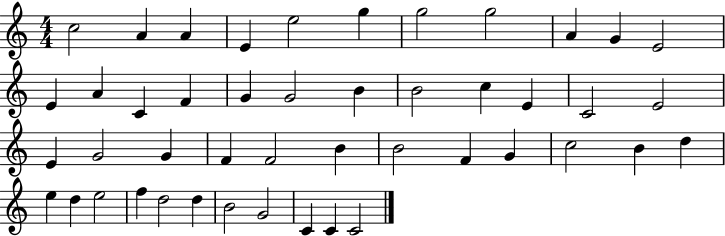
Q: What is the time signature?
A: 4/4